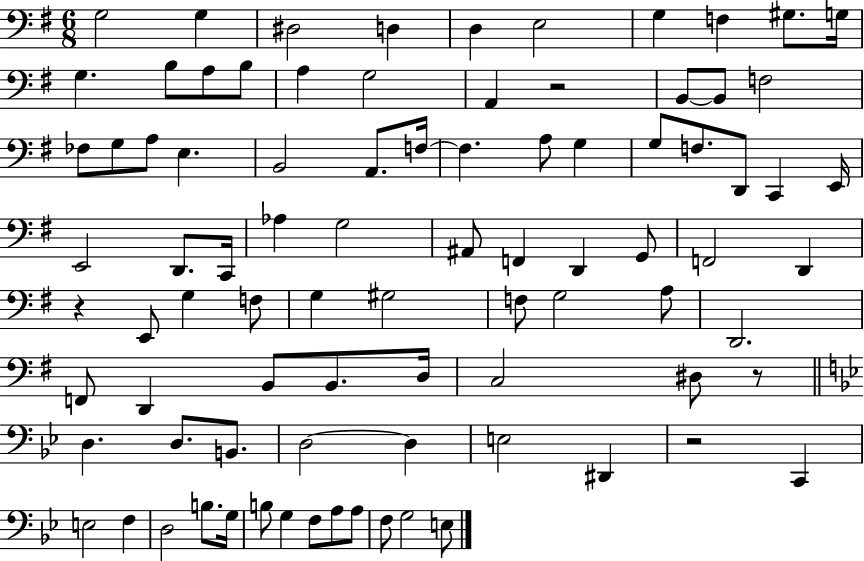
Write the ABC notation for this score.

X:1
T:
M:6/8
L:1/8
K:G clef=bass
G,4 G,2 | ^D,4 =D,2 | D,2 E,4 | G,2 =F,2 ^G,3/2 =G,/2 |
G,3 B, A, B, | A,2 G,4 | A,,2 z4 | B,,- B,, =F,4 |
_F, G, A, E,3 | B,,4 A,,3/2 =F,/2- | =F,3 A, G,2 | G, =F,3/2 D,, C,,2 E,,/2 |
E,,4 D,,3/2 C,,/2 | _A,2 G,4 | ^A,, =F,,2 D,,2 G,, | =F,,4 D,,2 |
z2 E,, G,2 =F, | G,2 ^G,4 | =F, G,4 A, | D,,6 |
=F,, D,,2 B,, B,,3/2 D,/2 | C,4 ^D, z ||
K:Bb clef=bass
D,3 D,3/2 =B,,3/2 | D,4- D,2 | =E,4 ^D,,2 | z4 C,,2 |
=E,4 F,2 | D,4 =B,3/2 G,/2 | =B, G,2 F, A, A, | F, G,4 =E, |]